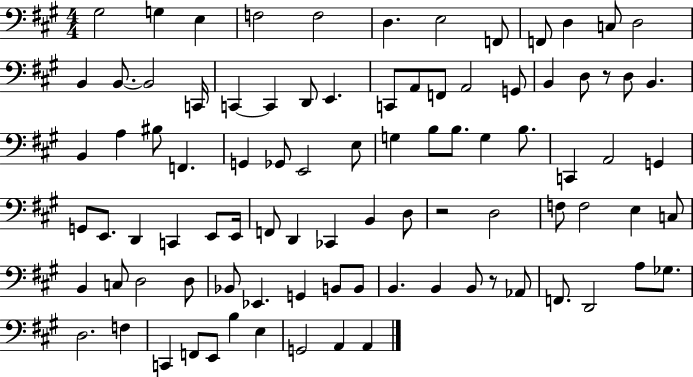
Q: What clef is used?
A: bass